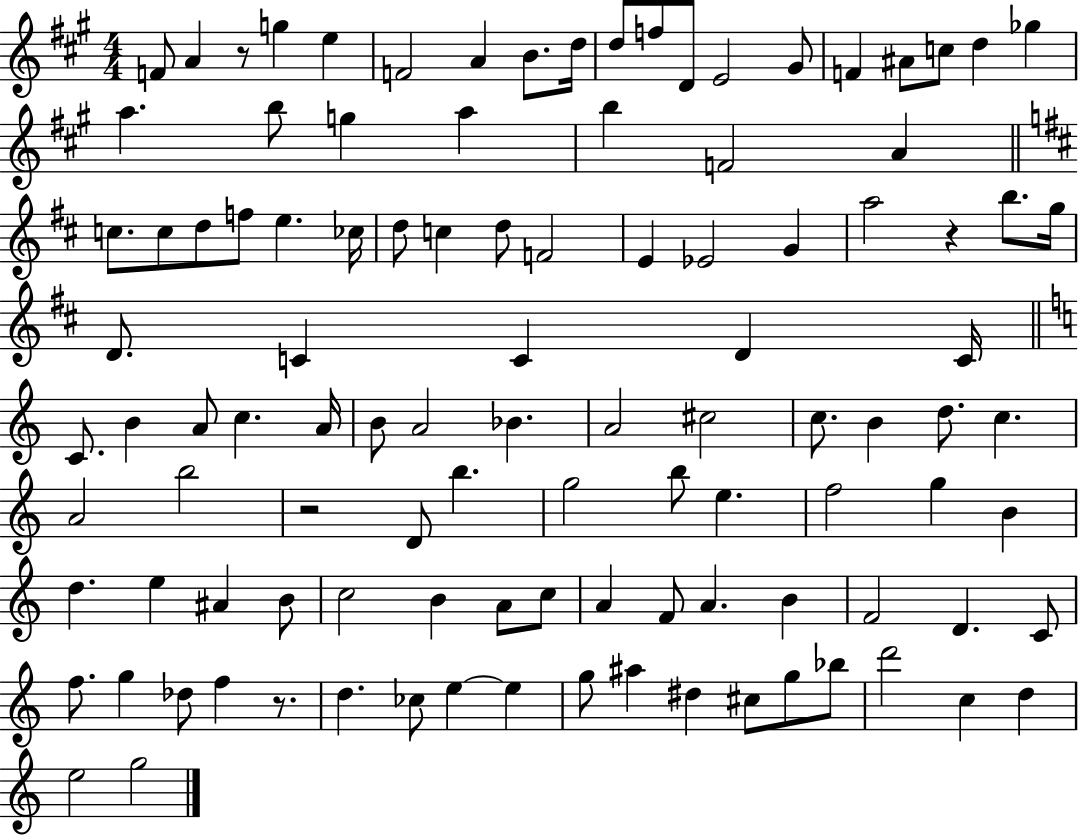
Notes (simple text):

F4/e A4/q R/e G5/q E5/q F4/h A4/q B4/e. D5/s D5/e F5/e D4/e E4/h G#4/e F4/q A#4/e C5/e D5/q Gb5/q A5/q. B5/e G5/q A5/q B5/q F4/h A4/q C5/e. C5/e D5/e F5/e E5/q. Cb5/s D5/e C5/q D5/e F4/h E4/q Eb4/h G4/q A5/h R/q B5/e. G5/s D4/e. C4/q C4/q D4/q C4/s C4/e. B4/q A4/e C5/q. A4/s B4/e A4/h Bb4/q. A4/h C#5/h C5/e. B4/q D5/e. C5/q. A4/h B5/h R/h D4/e B5/q. G5/h B5/e E5/q. F5/h G5/q B4/q D5/q. E5/q A#4/q B4/e C5/h B4/q A4/e C5/e A4/q F4/e A4/q. B4/q F4/h D4/q. C4/e F5/e. G5/q Db5/e F5/q R/e. D5/q. Cb5/e E5/q E5/q G5/e A#5/q D#5/q C#5/e G5/e Bb5/e D6/h C5/q D5/q E5/h G5/h